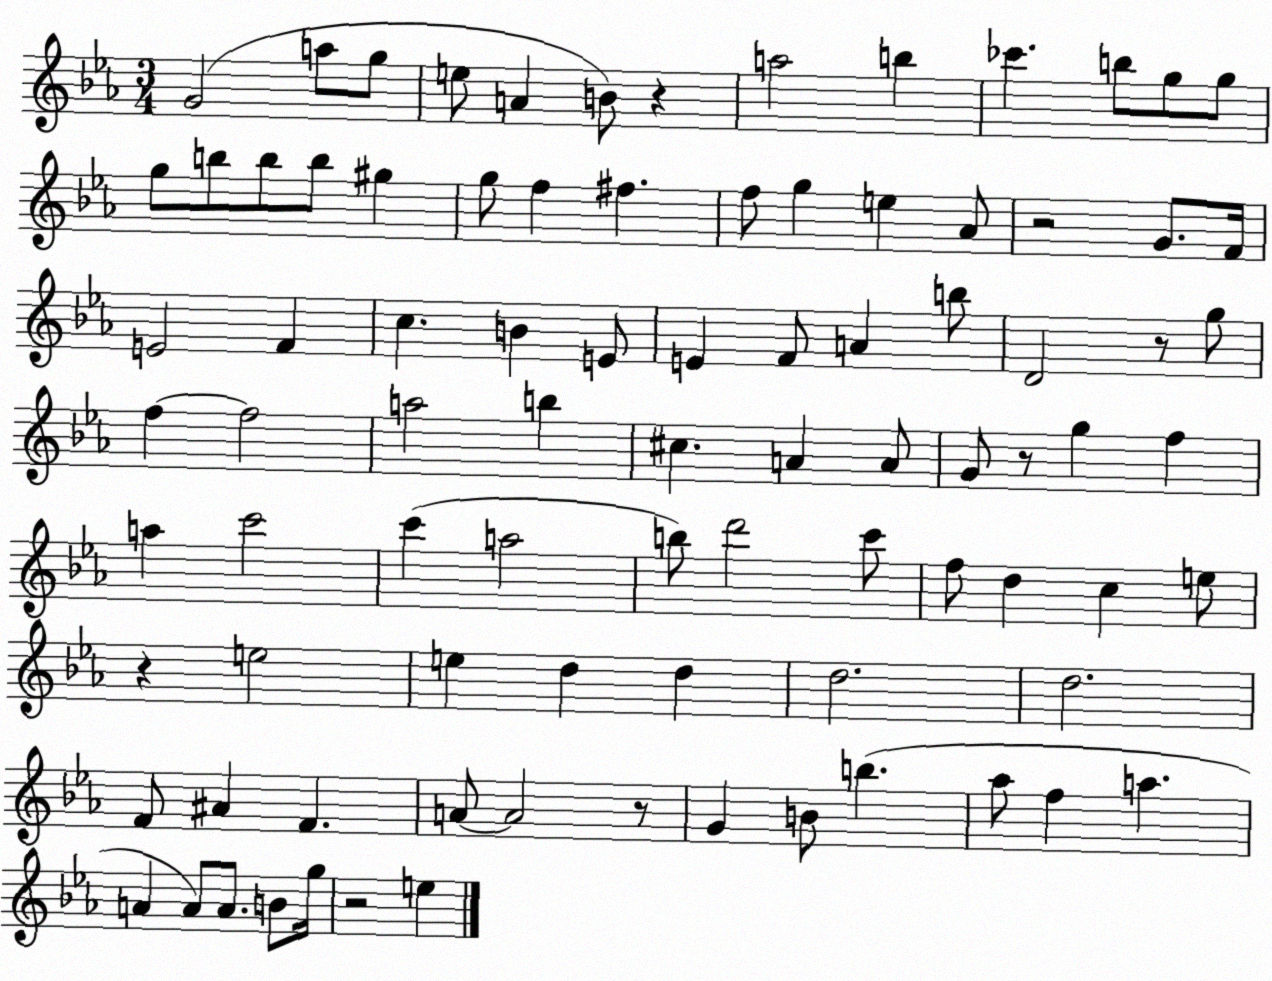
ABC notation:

X:1
T:
M:3/4
L:1/8
K:Eb
(G4 =a g | =e =A2 =B) z2 | =a4 =b2 | _c'3 =b g g |
g =b =b =b ^g2 | g f2 ^f3 | f g2 =e2 A | z4 G3/2 F/2 |
=E4 F2 | c3 =B2 =E | =E2 F =A2 =b | D4 z g |
f2- f4 | =a4 =b2 | ^c3 =A2 =A | G z g2 f2 |
=a2 c'4 | (c'2 =a4 | =b) d'4 c' | f d2 c2 =e |
z2 =e4 | =e2 d2 d2 | d6 | d6 |
F ^A2 F3 | =A- =A4 z | G2 =B (=b3 | a f2 =a3 |
=A2 =A) =A3/2 =B g/2 | z4 =e2 |]